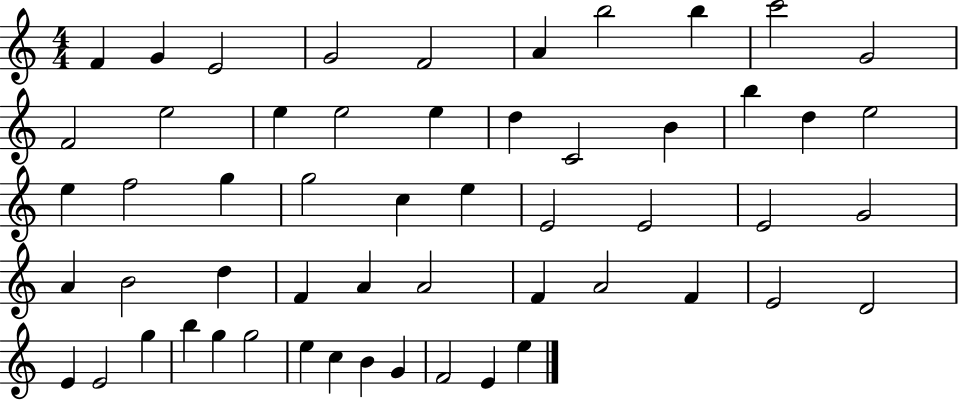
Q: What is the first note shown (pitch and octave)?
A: F4